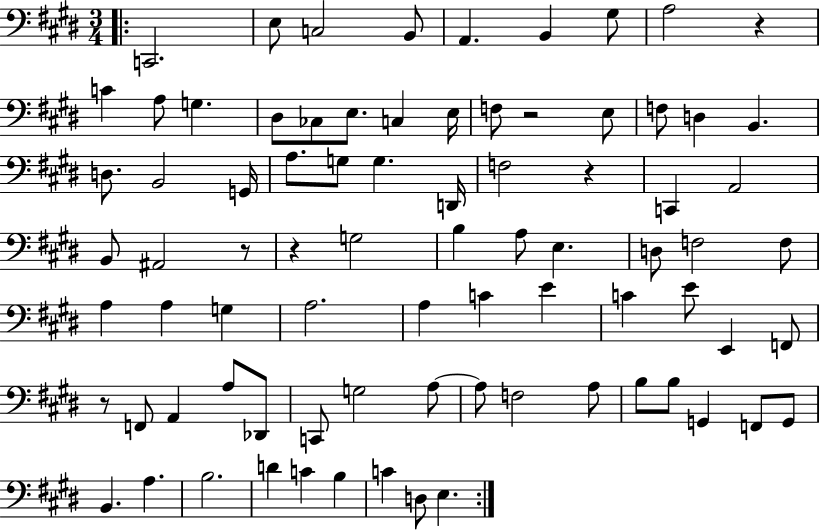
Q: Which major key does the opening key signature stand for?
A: E major